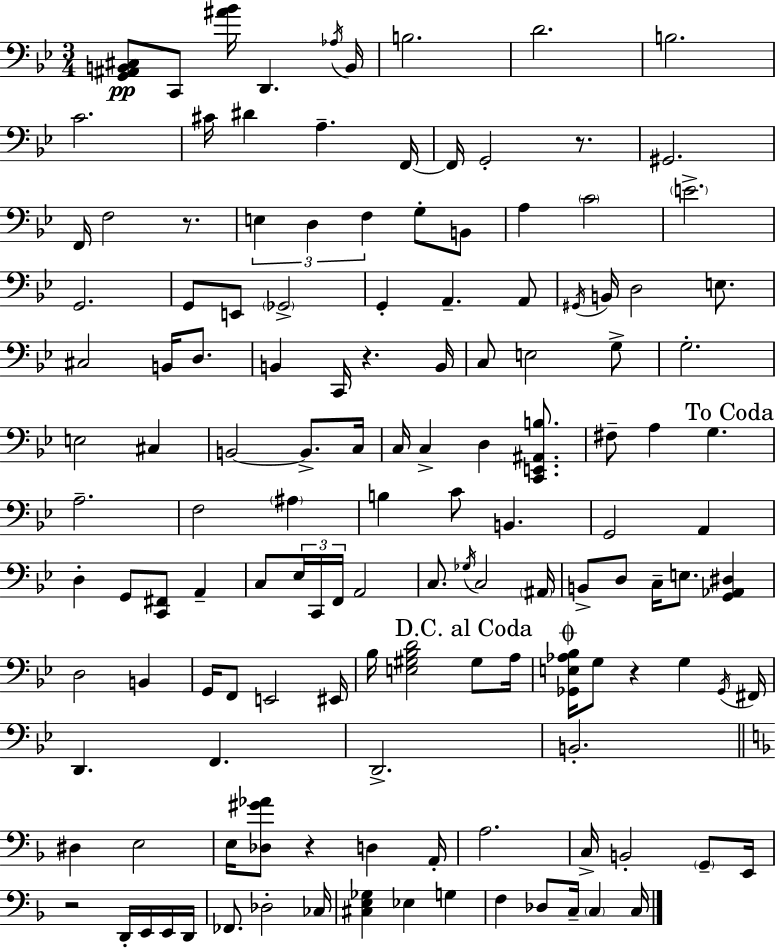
{
  \clef bass
  \numericTimeSignature
  \time 3/4
  \key bes \major
  <g, ais, b, cis>8\pp c,8 <ais' bes'>16 d,4. \acciaccatura { aes16 } b,16 | b2. | d'2. | b2. | \break c'2. | cis'16 dis'4 a4.-- f,16~ | f,16 g,2-. r8. | gis,2. | \break f,16 f2 r8. | \tuplet 3/2 { e4 d4 f4 } g8-. b,8 | a4 \parenthesize c'2 | \parenthesize e'2.-> | \break g,2. | g,8 e,8 \parenthesize ges,2-> | g,4-. a,4.-- a,8 | \acciaccatura { gis,16 } b,16 d2 e8. | \break cis2 b,16 d8. | b,4 c,16 r4. b,16 | c8 e2 g8-> | g2.-. | \break e2 cis4 | b,2~ b,8.-> c16 | c16 c4-> d4 <c, e, ais, b>8. | fis8-- a4 g4. | \break \once \override Score.RehearsalMark.break-visibility = #begin-of-line-invisible \once \override Score.RehearsalMark.self-alignment-X = #RIGHT \mark "To Coda" a2.-- | f2 \parenthesize ais4 | b4 c'8 b,4. | g,2 a,4 | \break d4-. g,8 <c, fis,>8 a,4-- | c8 \tuplet 3/2 { ees16 c,16 f,16 } a,2 | c8. \acciaccatura { ges16 } c2 \parenthesize ais,16 | b,8-> d8 c16-- e8. <g, aes, dis>4 | \break d2 b,4 | g,16 f,8 e,2 eis,16 | bes16 <e gis bes d'>2 gis8 a16 | \once \override Score.RehearsalMark.break-visibility = #begin-of-line-invisible \once \override Score.RehearsalMark.self-alignment-X = #RIGHT \mark "D.C. al Coda" <>^\markup { \musicglyph "scripts.coda" } <ges, e aes bes>16 g8 r4 g4 \acciaccatura { ges,16 } fis,16 | \break d,4. f,4. | d,2.-> | b,2.-. | \bar "||" \break \key f \major dis4 e2 | e16 <des gis' aes'>8 r4 d4 a,16-. | a2. | c16-> b,2-. \parenthesize g,8-- e,16 | \break r2 d,16-. e,16 e,16 d,16 | fes,8. des2-. ces16 | <cis e ges>4 ees4 g4 | f4 des8 c16-- \parenthesize c4 c16 | \break \bar "|."
}